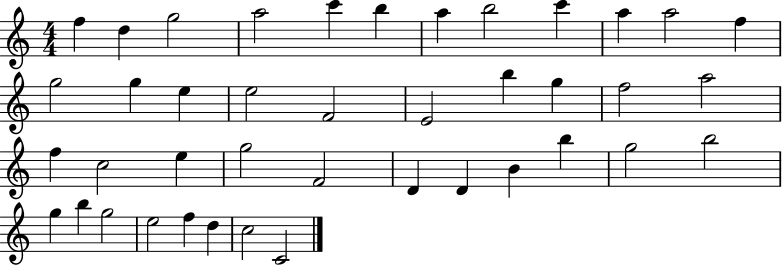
{
  \clef treble
  \numericTimeSignature
  \time 4/4
  \key c \major
  f''4 d''4 g''2 | a''2 c'''4 b''4 | a''4 b''2 c'''4 | a''4 a''2 f''4 | \break g''2 g''4 e''4 | e''2 f'2 | e'2 b''4 g''4 | f''2 a''2 | \break f''4 c''2 e''4 | g''2 f'2 | d'4 d'4 b'4 b''4 | g''2 b''2 | \break g''4 b''4 g''2 | e''2 f''4 d''4 | c''2 c'2 | \bar "|."
}